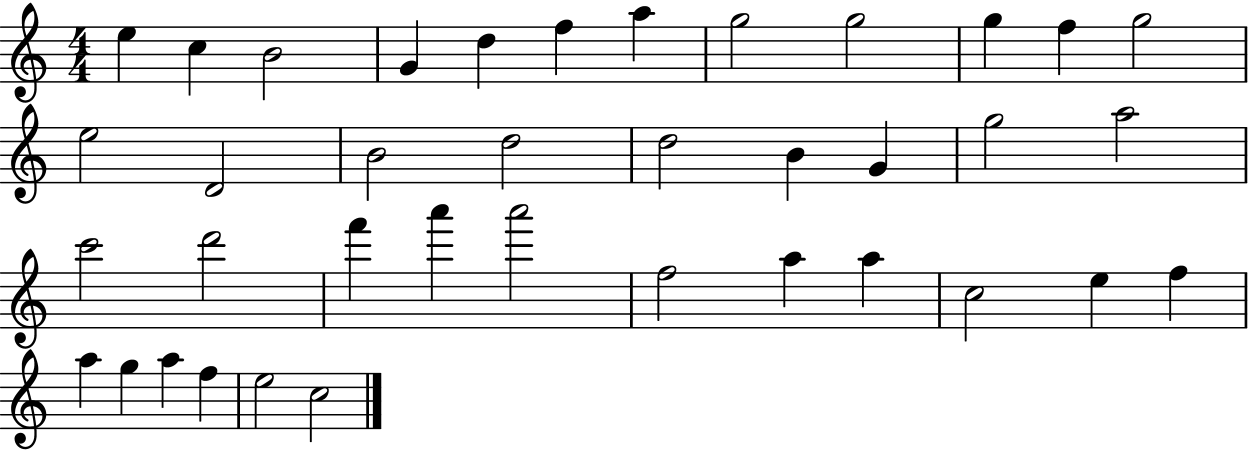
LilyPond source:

{
  \clef treble
  \numericTimeSignature
  \time 4/4
  \key c \major
  e''4 c''4 b'2 | g'4 d''4 f''4 a''4 | g''2 g''2 | g''4 f''4 g''2 | \break e''2 d'2 | b'2 d''2 | d''2 b'4 g'4 | g''2 a''2 | \break c'''2 d'''2 | f'''4 a'''4 a'''2 | f''2 a''4 a''4 | c''2 e''4 f''4 | \break a''4 g''4 a''4 f''4 | e''2 c''2 | \bar "|."
}